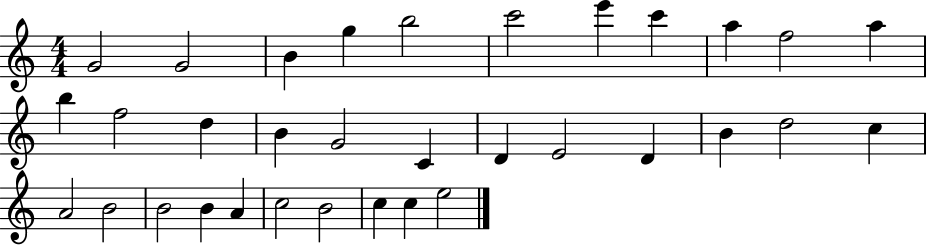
{
  \clef treble
  \numericTimeSignature
  \time 4/4
  \key c \major
  g'2 g'2 | b'4 g''4 b''2 | c'''2 e'''4 c'''4 | a''4 f''2 a''4 | \break b''4 f''2 d''4 | b'4 g'2 c'4 | d'4 e'2 d'4 | b'4 d''2 c''4 | \break a'2 b'2 | b'2 b'4 a'4 | c''2 b'2 | c''4 c''4 e''2 | \break \bar "|."
}